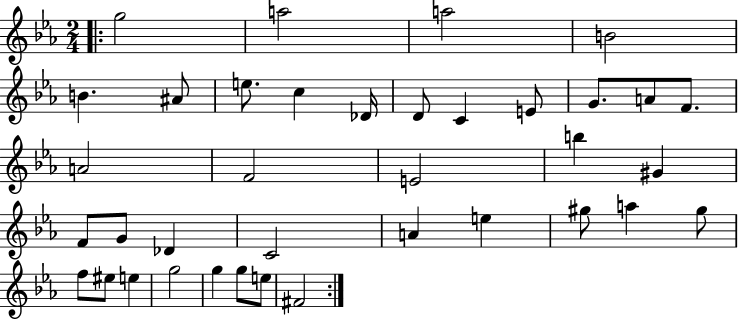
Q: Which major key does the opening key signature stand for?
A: Eb major